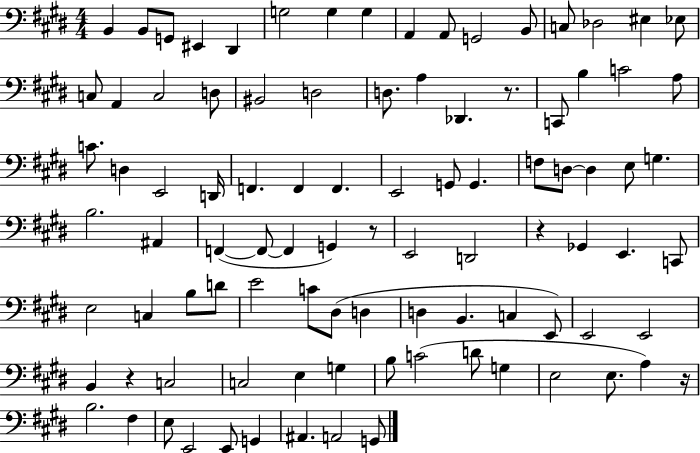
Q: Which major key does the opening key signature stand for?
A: E major